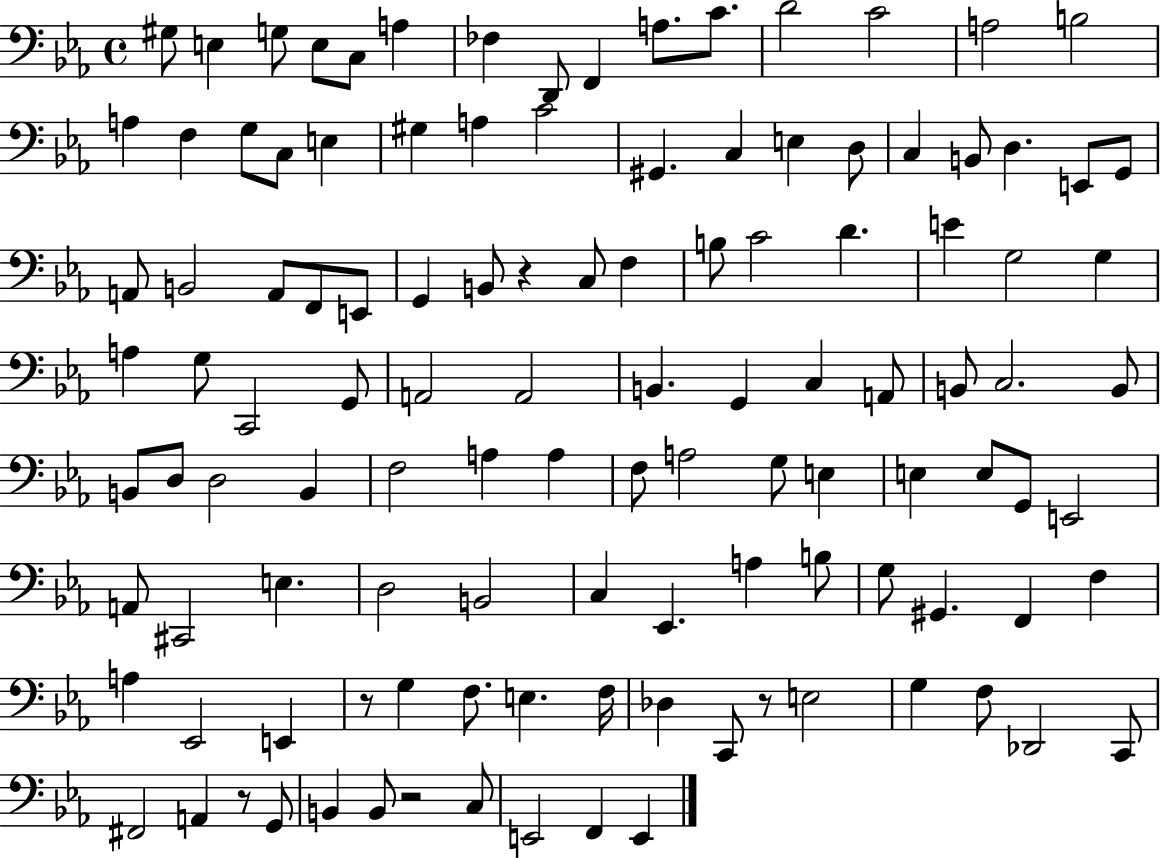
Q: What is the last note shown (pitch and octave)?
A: E2